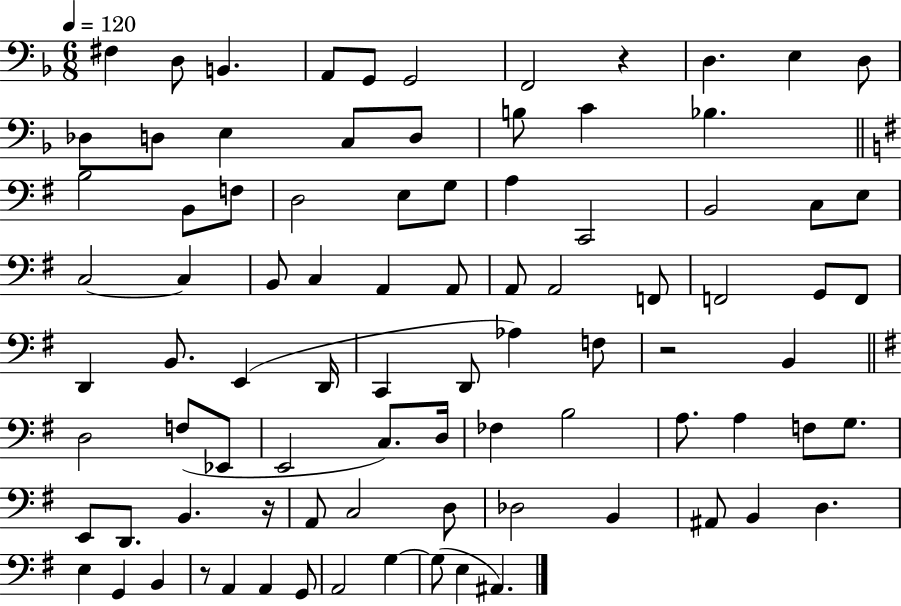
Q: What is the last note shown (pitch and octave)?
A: A#2